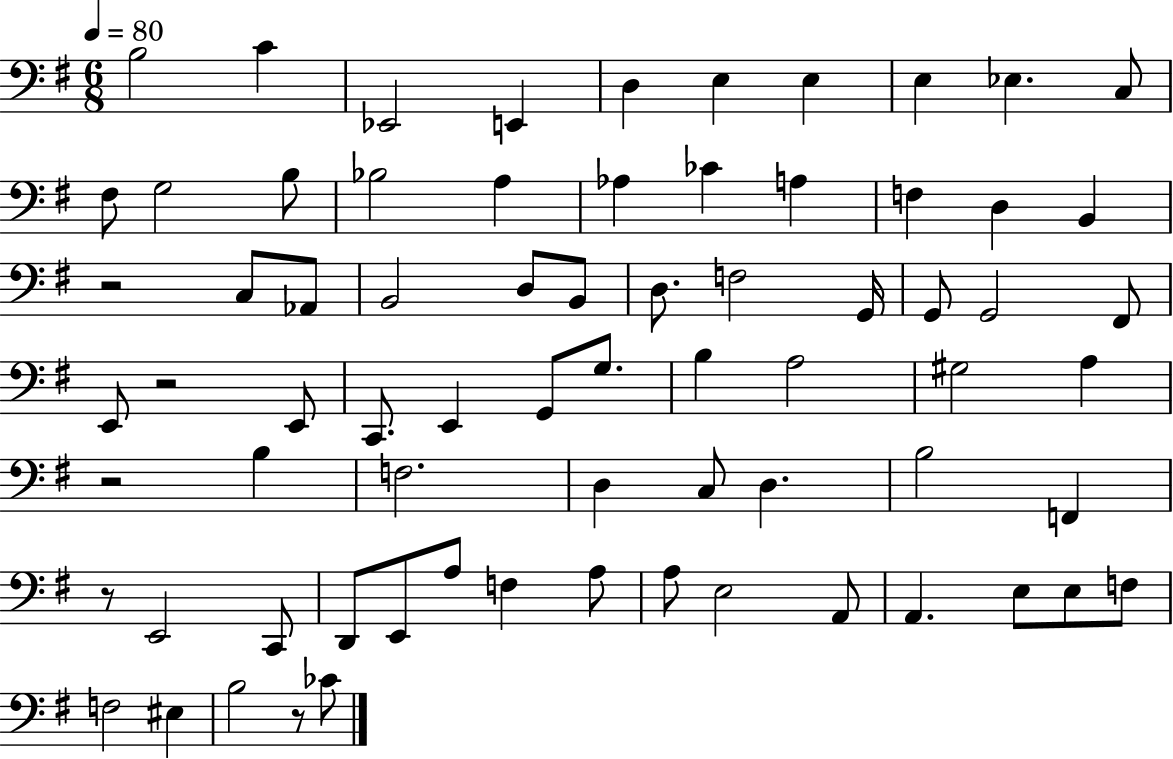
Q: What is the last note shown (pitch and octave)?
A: Cb4